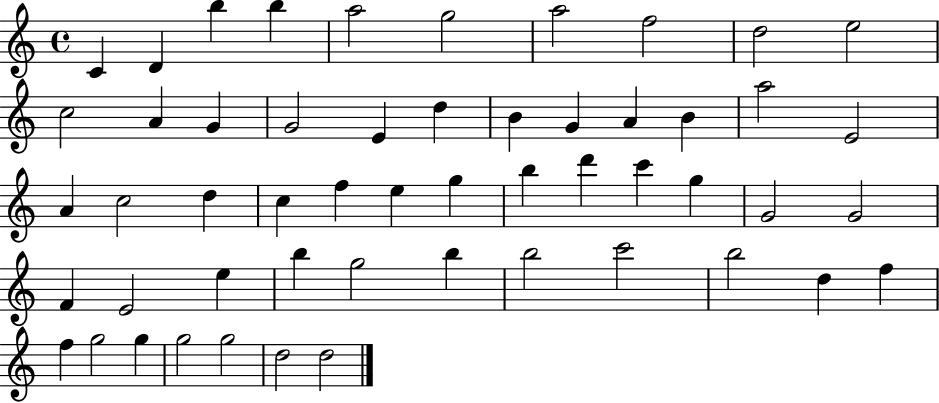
C4/q D4/q B5/q B5/q A5/h G5/h A5/h F5/h D5/h E5/h C5/h A4/q G4/q G4/h E4/q D5/q B4/q G4/q A4/q B4/q A5/h E4/h A4/q C5/h D5/q C5/q F5/q E5/q G5/q B5/q D6/q C6/q G5/q G4/h G4/h F4/q E4/h E5/q B5/q G5/h B5/q B5/h C6/h B5/h D5/q F5/q F5/q G5/h G5/q G5/h G5/h D5/h D5/h